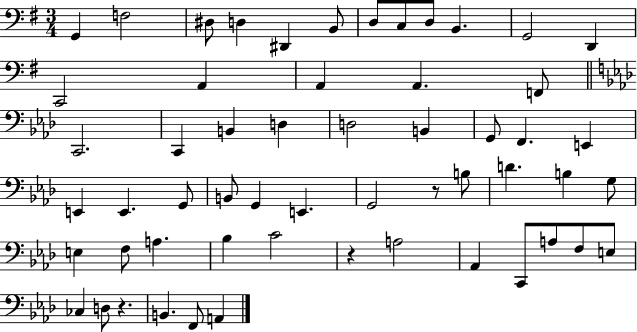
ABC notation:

X:1
T:
M:3/4
L:1/8
K:G clef=bass
G,,2 =F,4 | ^D, =D,2 ^D,,2 B,, | D, C, D, B,,3 | G,,4 D,,2 |
C,,4 A,,2 | A,,2 A,,3 =F,, ||
K:Fm clef=bass
C,,6 | C,,2 =B,,2 =D,2 | =D,4 =B,,2 | G,, F,,3 =E,,2 |
=E,,2 =E,,3 G,, | =B,, G,,2 =E,,3 | G,,4 z =B, | =D3 =B,2 G, |
=E,2 F, =A,3 | B,2 C4 | z2 =A,4 | A,,2 C,, =A, F, =E, |
_C,2 =D, z3 | =B,,3 F,, =A,,2 |]